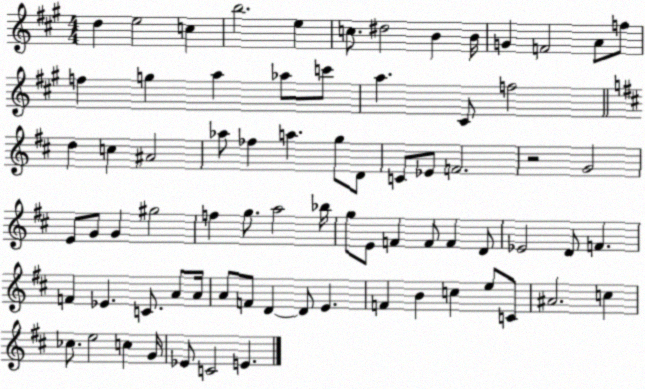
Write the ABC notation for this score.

X:1
T:
M:4/4
L:1/8
K:A
d2 e4 =c2 | b6 e2 | =c3/2 ^d4 B2 B/2 | =G2 =F4 A =f |
=f2 =g2 a2 _a =c' | a3 C =f4 ||
K:Bm
d2 =c2 ^A4 | _a _f2 =a3 g D | =C _E =F6 | z4 G4 |
E G G2 ^g4 | =f2 g3/2 a4 _b/2 | g E =F2 =F =F2 D | _E4 D =F3 |
=F2 _E3 =C3/2 A A/2 | A =F D2- D E3 | =F2 B2 =c2 e =C | ^A6 =c2 |
_c3/2 e4 =c2 G/2 | _E =C4 =E3 |]